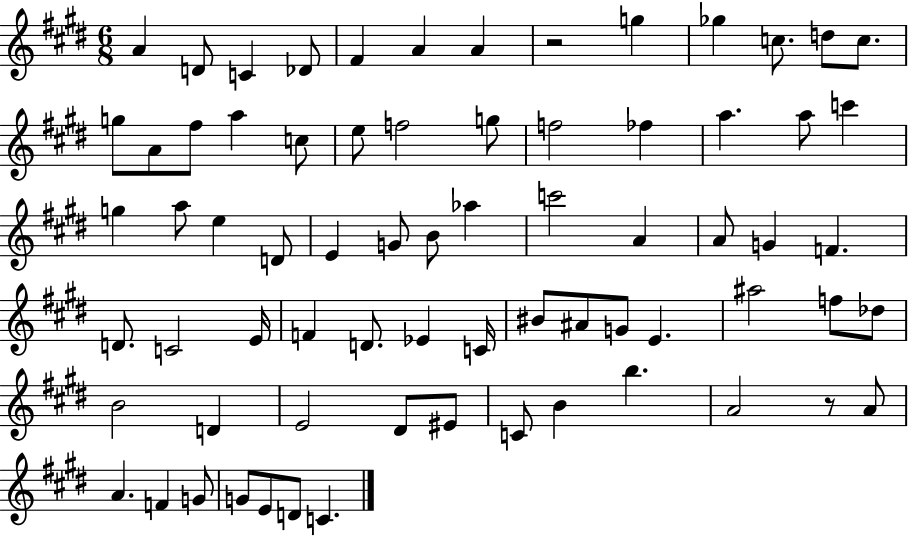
A4/q D4/e C4/q Db4/e F#4/q A4/q A4/q R/h G5/q Gb5/q C5/e. D5/e C5/e. G5/e A4/e F#5/e A5/q C5/e E5/e F5/h G5/e F5/h Fb5/q A5/q. A5/e C6/q G5/q A5/e E5/q D4/e E4/q G4/e B4/e Ab5/q C6/h A4/q A4/e G4/q F4/q. D4/e. C4/h E4/s F4/q D4/e. Eb4/q C4/s B#4/e A#4/e G4/e E4/q. A#5/h F5/e Db5/e B4/h D4/q E4/h D#4/e E#4/e C4/e B4/q B5/q. A4/h R/e A4/e A4/q. F4/q G4/e G4/e E4/e D4/e C4/q.